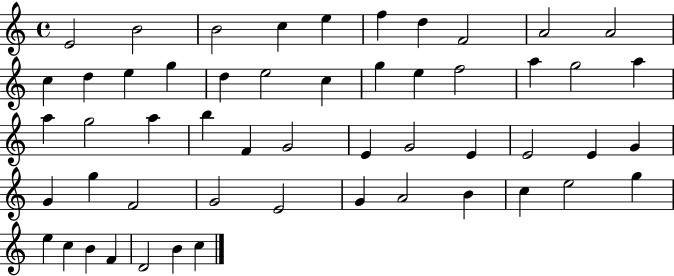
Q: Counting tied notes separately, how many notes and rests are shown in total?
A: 53